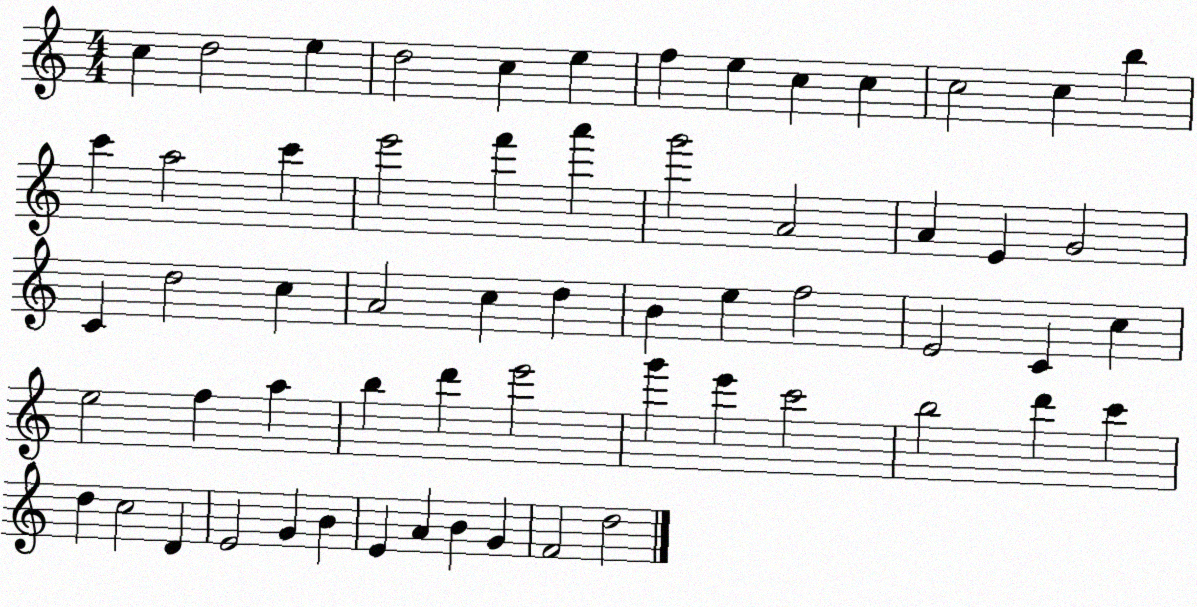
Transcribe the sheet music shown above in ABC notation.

X:1
T:
M:4/4
L:1/8
K:C
c2 d4 e2 | d4 c2 e2 | f2 e2 c2 c2 | c4 c2 b2 |
c'2 a4 c'2 | e'4 f'2 a'2 | g'4 A4 | A2 E2 G4 |
C2 d4 c2 | A4 c2 d2 | B2 e2 f4 | E4 C2 c2 |
e4 f2 a2 | b2 d'2 e'4 | g'2 e'2 c'4 | b4 d'2 c'2 |
d2 c4 D2 | E4 G2 B2 | E2 A2 B2 G2 | F4 d4 |]